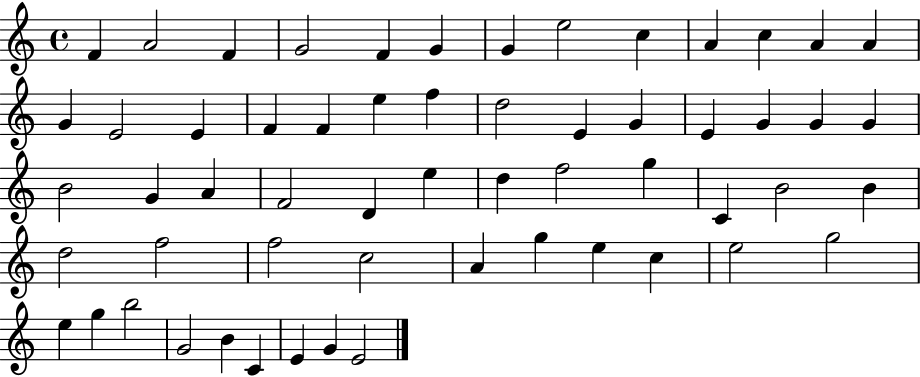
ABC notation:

X:1
T:
M:C
L:1/8
K:C
F2 A4 F2 | G4 F2 G2 | G2 e4 c2 | A2 c2 A2 A2 |
G2 E4 E2 | F2 F2 e2 f2 | d4 E2 G2 | E2 G2 G2 G2 |
B4 G2 A2 | F4 D2 e2 | d2 f4 g2 | C2 B4 B2 |
d4 f4 | f4 c4 | A2 g2 e2 c2 | e4 g4 |
e2 g2 b4 | G4 B2 C2 | E2 G2 E4 |]